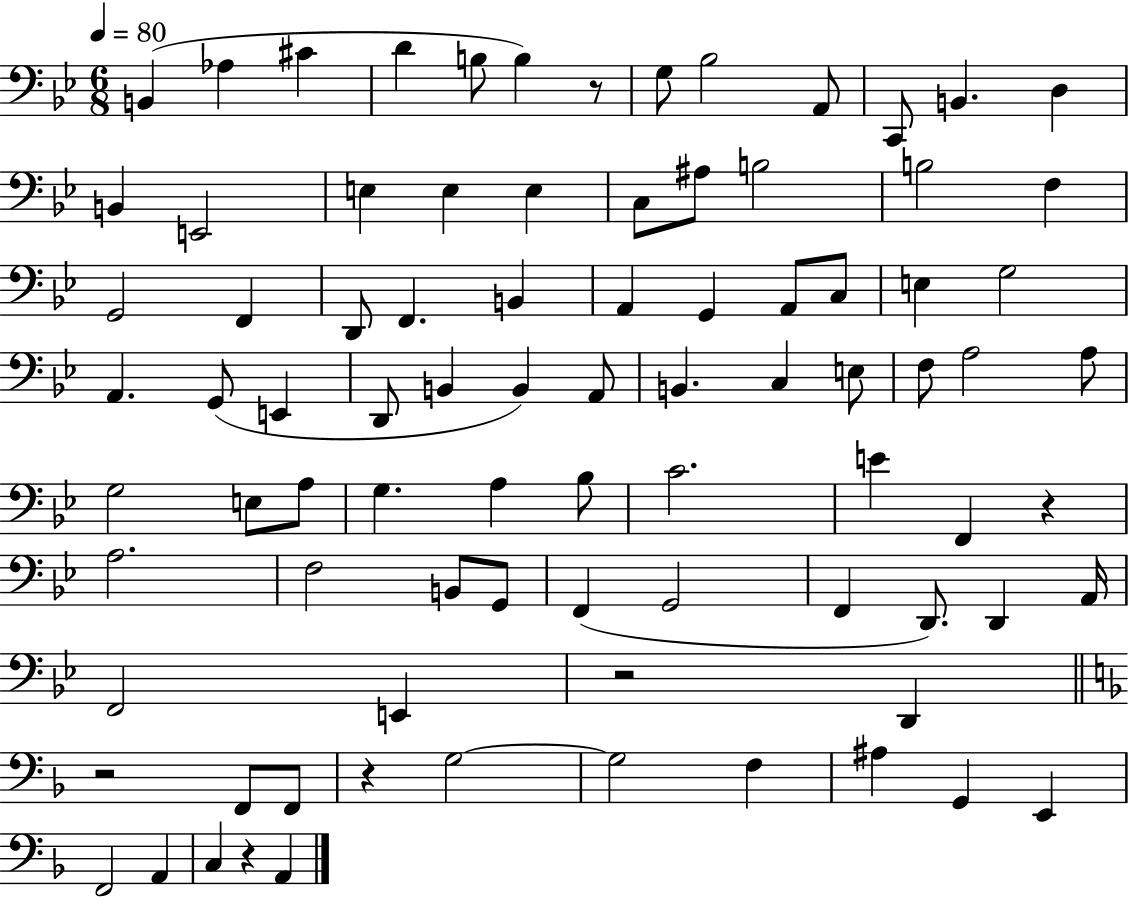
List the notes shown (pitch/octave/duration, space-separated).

B2/q Ab3/q C#4/q D4/q B3/e B3/q R/e G3/e Bb3/h A2/e C2/e B2/q. D3/q B2/q E2/h E3/q E3/q E3/q C3/e A#3/e B3/h B3/h F3/q G2/h F2/q D2/e F2/q. B2/q A2/q G2/q A2/e C3/e E3/q G3/h A2/q. G2/e E2/q D2/e B2/q B2/q A2/e B2/q. C3/q E3/e F3/e A3/h A3/e G3/h E3/e A3/e G3/q. A3/q Bb3/e C4/h. E4/q F2/q R/q A3/h. F3/h B2/e G2/e F2/q G2/h F2/q D2/e. D2/q A2/s F2/h E2/q R/h D2/q R/h F2/e F2/e R/q G3/h G3/h F3/q A#3/q G2/q E2/q F2/h A2/q C3/q R/q A2/q